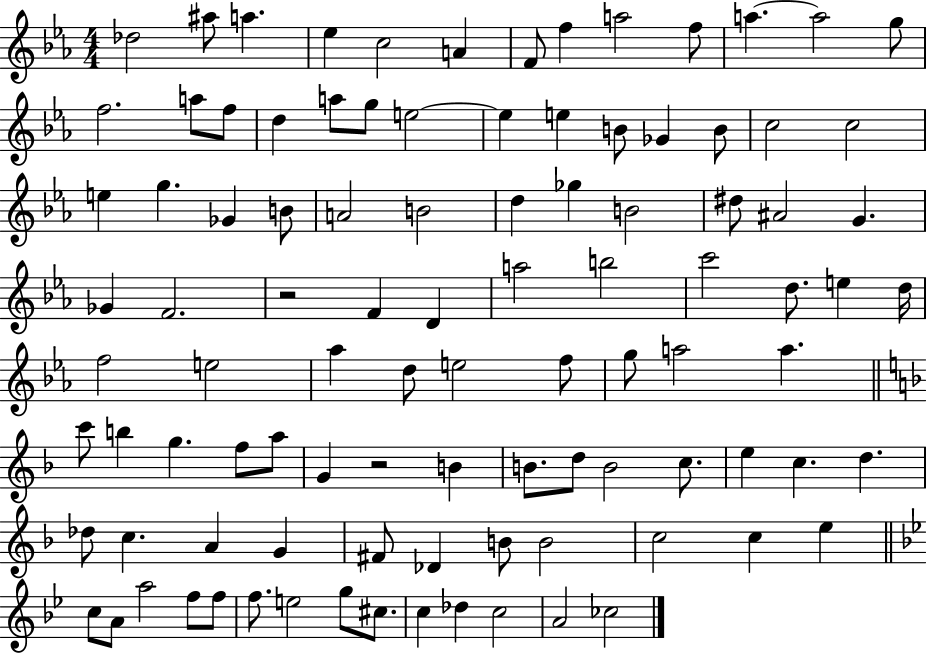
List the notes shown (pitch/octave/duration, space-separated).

Db5/h A#5/e A5/q. Eb5/q C5/h A4/q F4/e F5/q A5/h F5/e A5/q. A5/h G5/e F5/h. A5/e F5/e D5/q A5/e G5/e E5/h E5/q E5/q B4/e Gb4/q B4/e C5/h C5/h E5/q G5/q. Gb4/q B4/e A4/h B4/h D5/q Gb5/q B4/h D#5/e A#4/h G4/q. Gb4/q F4/h. R/h F4/q D4/q A5/h B5/h C6/h D5/e. E5/q D5/s F5/h E5/h Ab5/q D5/e E5/h F5/e G5/e A5/h A5/q. C6/e B5/q G5/q. F5/e A5/e G4/q R/h B4/q B4/e. D5/e B4/h C5/e. E5/q C5/q. D5/q. Db5/e C5/q. A4/q G4/q F#4/e Db4/q B4/e B4/h C5/h C5/q E5/q C5/e A4/e A5/h F5/e F5/e F5/e. E5/h G5/e C#5/e. C5/q Db5/q C5/h A4/h Cb5/h